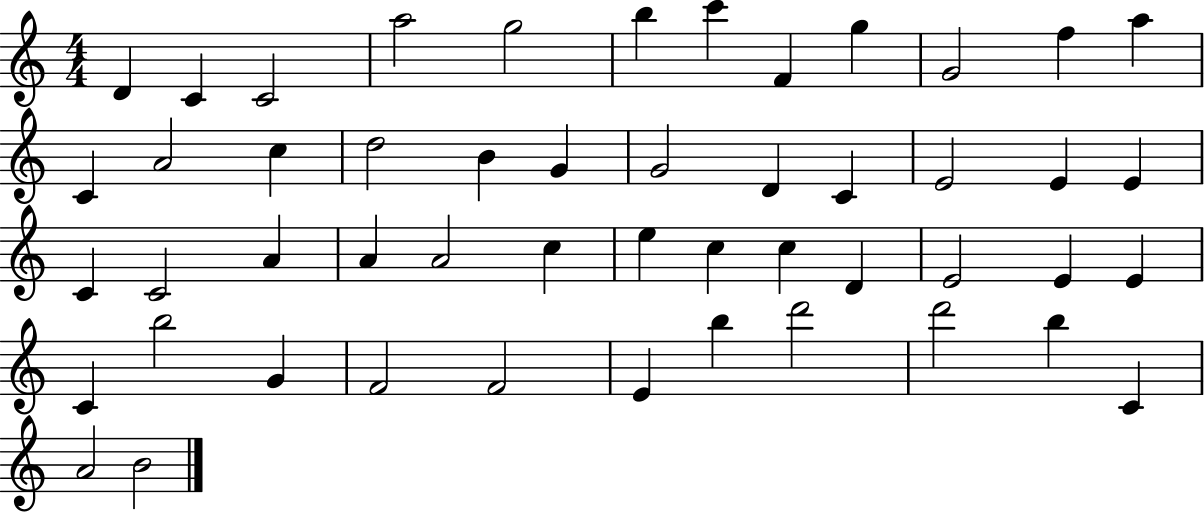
{
  \clef treble
  \numericTimeSignature
  \time 4/4
  \key c \major
  d'4 c'4 c'2 | a''2 g''2 | b''4 c'''4 f'4 g''4 | g'2 f''4 a''4 | \break c'4 a'2 c''4 | d''2 b'4 g'4 | g'2 d'4 c'4 | e'2 e'4 e'4 | \break c'4 c'2 a'4 | a'4 a'2 c''4 | e''4 c''4 c''4 d'4 | e'2 e'4 e'4 | \break c'4 b''2 g'4 | f'2 f'2 | e'4 b''4 d'''2 | d'''2 b''4 c'4 | \break a'2 b'2 | \bar "|."
}